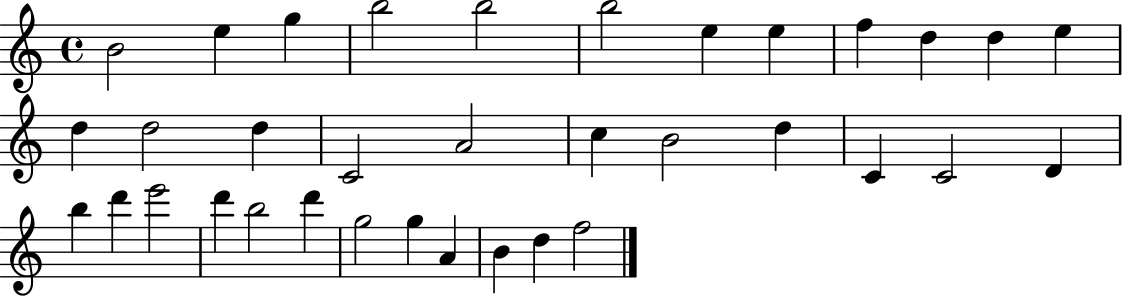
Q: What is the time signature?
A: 4/4